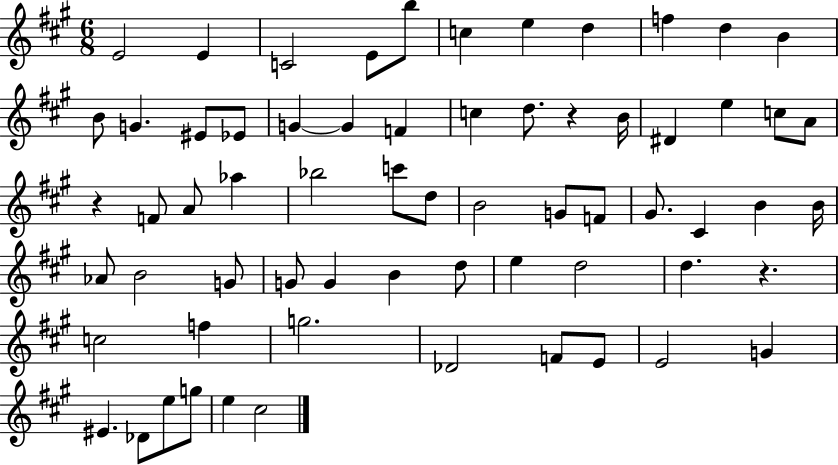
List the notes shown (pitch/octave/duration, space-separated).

E4/h E4/q C4/h E4/e B5/e C5/q E5/q D5/q F5/q D5/q B4/q B4/e G4/q. E#4/e Eb4/e G4/q G4/q F4/q C5/q D5/e. R/q B4/s D#4/q E5/q C5/e A4/e R/q F4/e A4/e Ab5/q Bb5/h C6/e D5/e B4/h G4/e F4/e G#4/e. C#4/q B4/q B4/s Ab4/e B4/h G4/e G4/e G4/q B4/q D5/e E5/q D5/h D5/q. R/q. C5/h F5/q G5/h. Db4/h F4/e E4/e E4/h G4/q E#4/q. Db4/e E5/e G5/e E5/q C#5/h